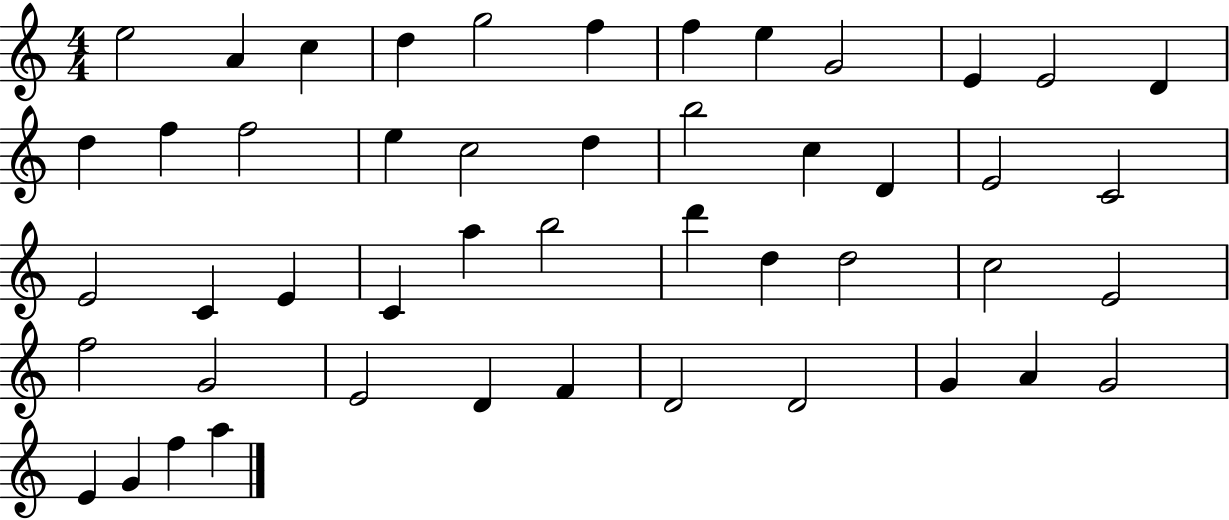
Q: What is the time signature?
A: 4/4